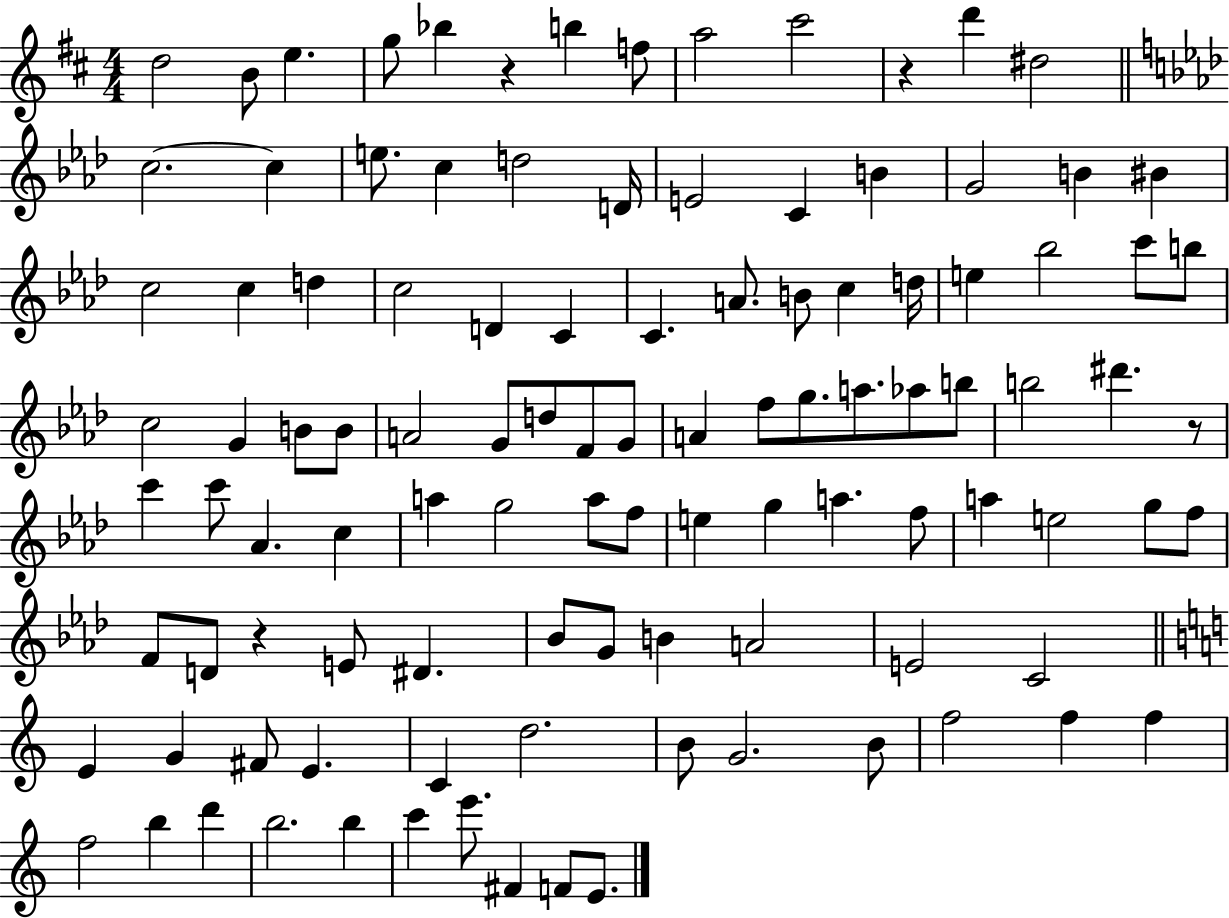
X:1
T:
M:4/4
L:1/8
K:D
d4 B e3 | g _b2 z2 =b2 =f | a4 c'4 | z2 d'2 ^d4 ||
K:Ab
c6- c2 | =e3/2 c2 =d4 =D/2 | =E4 C2 =B2 | G4 =B2 ^B2 |
c4 c2 =d2 | c4 =D2 C2 | C3 =A3/2 =B c2 =d/2 | =e2 b4 c' =b |
c4 G2 =B =B | =A4 G =d F G | =A2 f g3/2 =a3/2 _a =b | =b4 ^d'3 z |
c'2 c' A3 c2 | =a2 g4 =a f | =e2 g2 =a3 f | =a2 =e4 g f |
F =D z2 =E ^D3 | B G =B2 =A4 | =E4 C4 ||
K:C
E2 G2 ^F E3 | C2 d6 | B G6 B | f4 f2 f2 |
f4 b2 d'2 | b6 b2 | c'2 e'3/2 ^F2 =F E3/2 |]